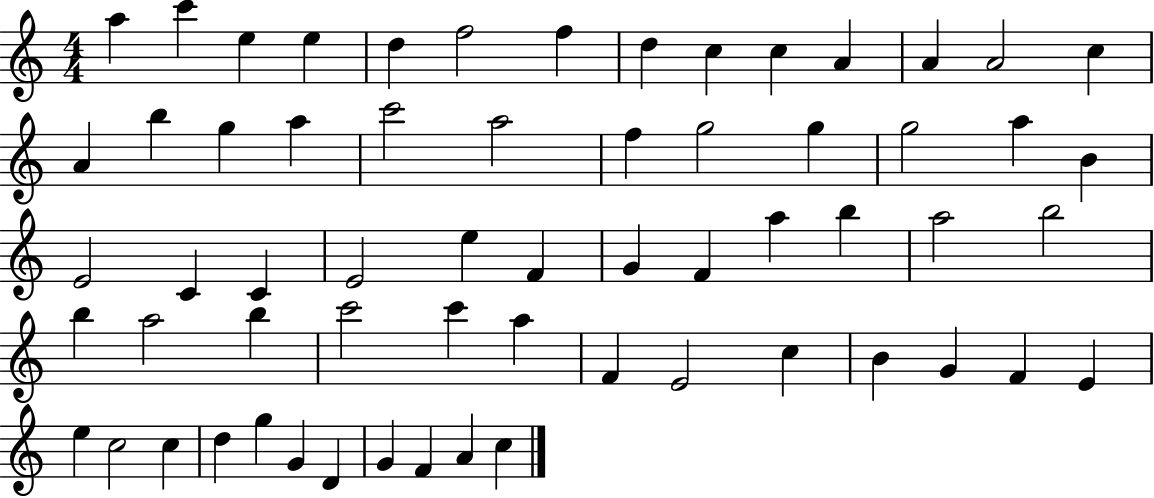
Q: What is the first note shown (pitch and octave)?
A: A5